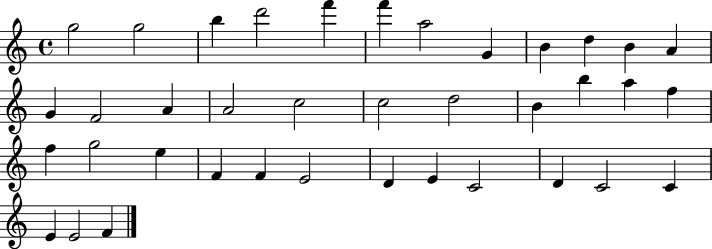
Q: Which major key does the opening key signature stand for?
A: C major